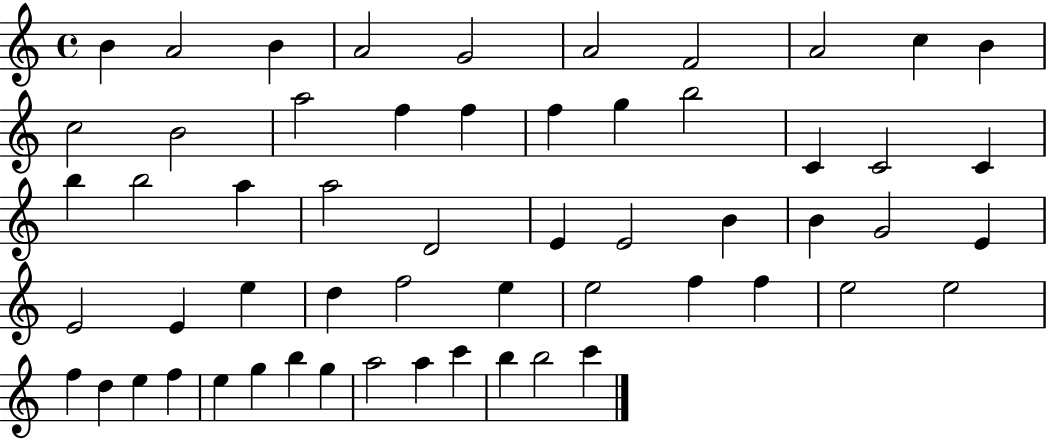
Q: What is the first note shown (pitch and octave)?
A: B4